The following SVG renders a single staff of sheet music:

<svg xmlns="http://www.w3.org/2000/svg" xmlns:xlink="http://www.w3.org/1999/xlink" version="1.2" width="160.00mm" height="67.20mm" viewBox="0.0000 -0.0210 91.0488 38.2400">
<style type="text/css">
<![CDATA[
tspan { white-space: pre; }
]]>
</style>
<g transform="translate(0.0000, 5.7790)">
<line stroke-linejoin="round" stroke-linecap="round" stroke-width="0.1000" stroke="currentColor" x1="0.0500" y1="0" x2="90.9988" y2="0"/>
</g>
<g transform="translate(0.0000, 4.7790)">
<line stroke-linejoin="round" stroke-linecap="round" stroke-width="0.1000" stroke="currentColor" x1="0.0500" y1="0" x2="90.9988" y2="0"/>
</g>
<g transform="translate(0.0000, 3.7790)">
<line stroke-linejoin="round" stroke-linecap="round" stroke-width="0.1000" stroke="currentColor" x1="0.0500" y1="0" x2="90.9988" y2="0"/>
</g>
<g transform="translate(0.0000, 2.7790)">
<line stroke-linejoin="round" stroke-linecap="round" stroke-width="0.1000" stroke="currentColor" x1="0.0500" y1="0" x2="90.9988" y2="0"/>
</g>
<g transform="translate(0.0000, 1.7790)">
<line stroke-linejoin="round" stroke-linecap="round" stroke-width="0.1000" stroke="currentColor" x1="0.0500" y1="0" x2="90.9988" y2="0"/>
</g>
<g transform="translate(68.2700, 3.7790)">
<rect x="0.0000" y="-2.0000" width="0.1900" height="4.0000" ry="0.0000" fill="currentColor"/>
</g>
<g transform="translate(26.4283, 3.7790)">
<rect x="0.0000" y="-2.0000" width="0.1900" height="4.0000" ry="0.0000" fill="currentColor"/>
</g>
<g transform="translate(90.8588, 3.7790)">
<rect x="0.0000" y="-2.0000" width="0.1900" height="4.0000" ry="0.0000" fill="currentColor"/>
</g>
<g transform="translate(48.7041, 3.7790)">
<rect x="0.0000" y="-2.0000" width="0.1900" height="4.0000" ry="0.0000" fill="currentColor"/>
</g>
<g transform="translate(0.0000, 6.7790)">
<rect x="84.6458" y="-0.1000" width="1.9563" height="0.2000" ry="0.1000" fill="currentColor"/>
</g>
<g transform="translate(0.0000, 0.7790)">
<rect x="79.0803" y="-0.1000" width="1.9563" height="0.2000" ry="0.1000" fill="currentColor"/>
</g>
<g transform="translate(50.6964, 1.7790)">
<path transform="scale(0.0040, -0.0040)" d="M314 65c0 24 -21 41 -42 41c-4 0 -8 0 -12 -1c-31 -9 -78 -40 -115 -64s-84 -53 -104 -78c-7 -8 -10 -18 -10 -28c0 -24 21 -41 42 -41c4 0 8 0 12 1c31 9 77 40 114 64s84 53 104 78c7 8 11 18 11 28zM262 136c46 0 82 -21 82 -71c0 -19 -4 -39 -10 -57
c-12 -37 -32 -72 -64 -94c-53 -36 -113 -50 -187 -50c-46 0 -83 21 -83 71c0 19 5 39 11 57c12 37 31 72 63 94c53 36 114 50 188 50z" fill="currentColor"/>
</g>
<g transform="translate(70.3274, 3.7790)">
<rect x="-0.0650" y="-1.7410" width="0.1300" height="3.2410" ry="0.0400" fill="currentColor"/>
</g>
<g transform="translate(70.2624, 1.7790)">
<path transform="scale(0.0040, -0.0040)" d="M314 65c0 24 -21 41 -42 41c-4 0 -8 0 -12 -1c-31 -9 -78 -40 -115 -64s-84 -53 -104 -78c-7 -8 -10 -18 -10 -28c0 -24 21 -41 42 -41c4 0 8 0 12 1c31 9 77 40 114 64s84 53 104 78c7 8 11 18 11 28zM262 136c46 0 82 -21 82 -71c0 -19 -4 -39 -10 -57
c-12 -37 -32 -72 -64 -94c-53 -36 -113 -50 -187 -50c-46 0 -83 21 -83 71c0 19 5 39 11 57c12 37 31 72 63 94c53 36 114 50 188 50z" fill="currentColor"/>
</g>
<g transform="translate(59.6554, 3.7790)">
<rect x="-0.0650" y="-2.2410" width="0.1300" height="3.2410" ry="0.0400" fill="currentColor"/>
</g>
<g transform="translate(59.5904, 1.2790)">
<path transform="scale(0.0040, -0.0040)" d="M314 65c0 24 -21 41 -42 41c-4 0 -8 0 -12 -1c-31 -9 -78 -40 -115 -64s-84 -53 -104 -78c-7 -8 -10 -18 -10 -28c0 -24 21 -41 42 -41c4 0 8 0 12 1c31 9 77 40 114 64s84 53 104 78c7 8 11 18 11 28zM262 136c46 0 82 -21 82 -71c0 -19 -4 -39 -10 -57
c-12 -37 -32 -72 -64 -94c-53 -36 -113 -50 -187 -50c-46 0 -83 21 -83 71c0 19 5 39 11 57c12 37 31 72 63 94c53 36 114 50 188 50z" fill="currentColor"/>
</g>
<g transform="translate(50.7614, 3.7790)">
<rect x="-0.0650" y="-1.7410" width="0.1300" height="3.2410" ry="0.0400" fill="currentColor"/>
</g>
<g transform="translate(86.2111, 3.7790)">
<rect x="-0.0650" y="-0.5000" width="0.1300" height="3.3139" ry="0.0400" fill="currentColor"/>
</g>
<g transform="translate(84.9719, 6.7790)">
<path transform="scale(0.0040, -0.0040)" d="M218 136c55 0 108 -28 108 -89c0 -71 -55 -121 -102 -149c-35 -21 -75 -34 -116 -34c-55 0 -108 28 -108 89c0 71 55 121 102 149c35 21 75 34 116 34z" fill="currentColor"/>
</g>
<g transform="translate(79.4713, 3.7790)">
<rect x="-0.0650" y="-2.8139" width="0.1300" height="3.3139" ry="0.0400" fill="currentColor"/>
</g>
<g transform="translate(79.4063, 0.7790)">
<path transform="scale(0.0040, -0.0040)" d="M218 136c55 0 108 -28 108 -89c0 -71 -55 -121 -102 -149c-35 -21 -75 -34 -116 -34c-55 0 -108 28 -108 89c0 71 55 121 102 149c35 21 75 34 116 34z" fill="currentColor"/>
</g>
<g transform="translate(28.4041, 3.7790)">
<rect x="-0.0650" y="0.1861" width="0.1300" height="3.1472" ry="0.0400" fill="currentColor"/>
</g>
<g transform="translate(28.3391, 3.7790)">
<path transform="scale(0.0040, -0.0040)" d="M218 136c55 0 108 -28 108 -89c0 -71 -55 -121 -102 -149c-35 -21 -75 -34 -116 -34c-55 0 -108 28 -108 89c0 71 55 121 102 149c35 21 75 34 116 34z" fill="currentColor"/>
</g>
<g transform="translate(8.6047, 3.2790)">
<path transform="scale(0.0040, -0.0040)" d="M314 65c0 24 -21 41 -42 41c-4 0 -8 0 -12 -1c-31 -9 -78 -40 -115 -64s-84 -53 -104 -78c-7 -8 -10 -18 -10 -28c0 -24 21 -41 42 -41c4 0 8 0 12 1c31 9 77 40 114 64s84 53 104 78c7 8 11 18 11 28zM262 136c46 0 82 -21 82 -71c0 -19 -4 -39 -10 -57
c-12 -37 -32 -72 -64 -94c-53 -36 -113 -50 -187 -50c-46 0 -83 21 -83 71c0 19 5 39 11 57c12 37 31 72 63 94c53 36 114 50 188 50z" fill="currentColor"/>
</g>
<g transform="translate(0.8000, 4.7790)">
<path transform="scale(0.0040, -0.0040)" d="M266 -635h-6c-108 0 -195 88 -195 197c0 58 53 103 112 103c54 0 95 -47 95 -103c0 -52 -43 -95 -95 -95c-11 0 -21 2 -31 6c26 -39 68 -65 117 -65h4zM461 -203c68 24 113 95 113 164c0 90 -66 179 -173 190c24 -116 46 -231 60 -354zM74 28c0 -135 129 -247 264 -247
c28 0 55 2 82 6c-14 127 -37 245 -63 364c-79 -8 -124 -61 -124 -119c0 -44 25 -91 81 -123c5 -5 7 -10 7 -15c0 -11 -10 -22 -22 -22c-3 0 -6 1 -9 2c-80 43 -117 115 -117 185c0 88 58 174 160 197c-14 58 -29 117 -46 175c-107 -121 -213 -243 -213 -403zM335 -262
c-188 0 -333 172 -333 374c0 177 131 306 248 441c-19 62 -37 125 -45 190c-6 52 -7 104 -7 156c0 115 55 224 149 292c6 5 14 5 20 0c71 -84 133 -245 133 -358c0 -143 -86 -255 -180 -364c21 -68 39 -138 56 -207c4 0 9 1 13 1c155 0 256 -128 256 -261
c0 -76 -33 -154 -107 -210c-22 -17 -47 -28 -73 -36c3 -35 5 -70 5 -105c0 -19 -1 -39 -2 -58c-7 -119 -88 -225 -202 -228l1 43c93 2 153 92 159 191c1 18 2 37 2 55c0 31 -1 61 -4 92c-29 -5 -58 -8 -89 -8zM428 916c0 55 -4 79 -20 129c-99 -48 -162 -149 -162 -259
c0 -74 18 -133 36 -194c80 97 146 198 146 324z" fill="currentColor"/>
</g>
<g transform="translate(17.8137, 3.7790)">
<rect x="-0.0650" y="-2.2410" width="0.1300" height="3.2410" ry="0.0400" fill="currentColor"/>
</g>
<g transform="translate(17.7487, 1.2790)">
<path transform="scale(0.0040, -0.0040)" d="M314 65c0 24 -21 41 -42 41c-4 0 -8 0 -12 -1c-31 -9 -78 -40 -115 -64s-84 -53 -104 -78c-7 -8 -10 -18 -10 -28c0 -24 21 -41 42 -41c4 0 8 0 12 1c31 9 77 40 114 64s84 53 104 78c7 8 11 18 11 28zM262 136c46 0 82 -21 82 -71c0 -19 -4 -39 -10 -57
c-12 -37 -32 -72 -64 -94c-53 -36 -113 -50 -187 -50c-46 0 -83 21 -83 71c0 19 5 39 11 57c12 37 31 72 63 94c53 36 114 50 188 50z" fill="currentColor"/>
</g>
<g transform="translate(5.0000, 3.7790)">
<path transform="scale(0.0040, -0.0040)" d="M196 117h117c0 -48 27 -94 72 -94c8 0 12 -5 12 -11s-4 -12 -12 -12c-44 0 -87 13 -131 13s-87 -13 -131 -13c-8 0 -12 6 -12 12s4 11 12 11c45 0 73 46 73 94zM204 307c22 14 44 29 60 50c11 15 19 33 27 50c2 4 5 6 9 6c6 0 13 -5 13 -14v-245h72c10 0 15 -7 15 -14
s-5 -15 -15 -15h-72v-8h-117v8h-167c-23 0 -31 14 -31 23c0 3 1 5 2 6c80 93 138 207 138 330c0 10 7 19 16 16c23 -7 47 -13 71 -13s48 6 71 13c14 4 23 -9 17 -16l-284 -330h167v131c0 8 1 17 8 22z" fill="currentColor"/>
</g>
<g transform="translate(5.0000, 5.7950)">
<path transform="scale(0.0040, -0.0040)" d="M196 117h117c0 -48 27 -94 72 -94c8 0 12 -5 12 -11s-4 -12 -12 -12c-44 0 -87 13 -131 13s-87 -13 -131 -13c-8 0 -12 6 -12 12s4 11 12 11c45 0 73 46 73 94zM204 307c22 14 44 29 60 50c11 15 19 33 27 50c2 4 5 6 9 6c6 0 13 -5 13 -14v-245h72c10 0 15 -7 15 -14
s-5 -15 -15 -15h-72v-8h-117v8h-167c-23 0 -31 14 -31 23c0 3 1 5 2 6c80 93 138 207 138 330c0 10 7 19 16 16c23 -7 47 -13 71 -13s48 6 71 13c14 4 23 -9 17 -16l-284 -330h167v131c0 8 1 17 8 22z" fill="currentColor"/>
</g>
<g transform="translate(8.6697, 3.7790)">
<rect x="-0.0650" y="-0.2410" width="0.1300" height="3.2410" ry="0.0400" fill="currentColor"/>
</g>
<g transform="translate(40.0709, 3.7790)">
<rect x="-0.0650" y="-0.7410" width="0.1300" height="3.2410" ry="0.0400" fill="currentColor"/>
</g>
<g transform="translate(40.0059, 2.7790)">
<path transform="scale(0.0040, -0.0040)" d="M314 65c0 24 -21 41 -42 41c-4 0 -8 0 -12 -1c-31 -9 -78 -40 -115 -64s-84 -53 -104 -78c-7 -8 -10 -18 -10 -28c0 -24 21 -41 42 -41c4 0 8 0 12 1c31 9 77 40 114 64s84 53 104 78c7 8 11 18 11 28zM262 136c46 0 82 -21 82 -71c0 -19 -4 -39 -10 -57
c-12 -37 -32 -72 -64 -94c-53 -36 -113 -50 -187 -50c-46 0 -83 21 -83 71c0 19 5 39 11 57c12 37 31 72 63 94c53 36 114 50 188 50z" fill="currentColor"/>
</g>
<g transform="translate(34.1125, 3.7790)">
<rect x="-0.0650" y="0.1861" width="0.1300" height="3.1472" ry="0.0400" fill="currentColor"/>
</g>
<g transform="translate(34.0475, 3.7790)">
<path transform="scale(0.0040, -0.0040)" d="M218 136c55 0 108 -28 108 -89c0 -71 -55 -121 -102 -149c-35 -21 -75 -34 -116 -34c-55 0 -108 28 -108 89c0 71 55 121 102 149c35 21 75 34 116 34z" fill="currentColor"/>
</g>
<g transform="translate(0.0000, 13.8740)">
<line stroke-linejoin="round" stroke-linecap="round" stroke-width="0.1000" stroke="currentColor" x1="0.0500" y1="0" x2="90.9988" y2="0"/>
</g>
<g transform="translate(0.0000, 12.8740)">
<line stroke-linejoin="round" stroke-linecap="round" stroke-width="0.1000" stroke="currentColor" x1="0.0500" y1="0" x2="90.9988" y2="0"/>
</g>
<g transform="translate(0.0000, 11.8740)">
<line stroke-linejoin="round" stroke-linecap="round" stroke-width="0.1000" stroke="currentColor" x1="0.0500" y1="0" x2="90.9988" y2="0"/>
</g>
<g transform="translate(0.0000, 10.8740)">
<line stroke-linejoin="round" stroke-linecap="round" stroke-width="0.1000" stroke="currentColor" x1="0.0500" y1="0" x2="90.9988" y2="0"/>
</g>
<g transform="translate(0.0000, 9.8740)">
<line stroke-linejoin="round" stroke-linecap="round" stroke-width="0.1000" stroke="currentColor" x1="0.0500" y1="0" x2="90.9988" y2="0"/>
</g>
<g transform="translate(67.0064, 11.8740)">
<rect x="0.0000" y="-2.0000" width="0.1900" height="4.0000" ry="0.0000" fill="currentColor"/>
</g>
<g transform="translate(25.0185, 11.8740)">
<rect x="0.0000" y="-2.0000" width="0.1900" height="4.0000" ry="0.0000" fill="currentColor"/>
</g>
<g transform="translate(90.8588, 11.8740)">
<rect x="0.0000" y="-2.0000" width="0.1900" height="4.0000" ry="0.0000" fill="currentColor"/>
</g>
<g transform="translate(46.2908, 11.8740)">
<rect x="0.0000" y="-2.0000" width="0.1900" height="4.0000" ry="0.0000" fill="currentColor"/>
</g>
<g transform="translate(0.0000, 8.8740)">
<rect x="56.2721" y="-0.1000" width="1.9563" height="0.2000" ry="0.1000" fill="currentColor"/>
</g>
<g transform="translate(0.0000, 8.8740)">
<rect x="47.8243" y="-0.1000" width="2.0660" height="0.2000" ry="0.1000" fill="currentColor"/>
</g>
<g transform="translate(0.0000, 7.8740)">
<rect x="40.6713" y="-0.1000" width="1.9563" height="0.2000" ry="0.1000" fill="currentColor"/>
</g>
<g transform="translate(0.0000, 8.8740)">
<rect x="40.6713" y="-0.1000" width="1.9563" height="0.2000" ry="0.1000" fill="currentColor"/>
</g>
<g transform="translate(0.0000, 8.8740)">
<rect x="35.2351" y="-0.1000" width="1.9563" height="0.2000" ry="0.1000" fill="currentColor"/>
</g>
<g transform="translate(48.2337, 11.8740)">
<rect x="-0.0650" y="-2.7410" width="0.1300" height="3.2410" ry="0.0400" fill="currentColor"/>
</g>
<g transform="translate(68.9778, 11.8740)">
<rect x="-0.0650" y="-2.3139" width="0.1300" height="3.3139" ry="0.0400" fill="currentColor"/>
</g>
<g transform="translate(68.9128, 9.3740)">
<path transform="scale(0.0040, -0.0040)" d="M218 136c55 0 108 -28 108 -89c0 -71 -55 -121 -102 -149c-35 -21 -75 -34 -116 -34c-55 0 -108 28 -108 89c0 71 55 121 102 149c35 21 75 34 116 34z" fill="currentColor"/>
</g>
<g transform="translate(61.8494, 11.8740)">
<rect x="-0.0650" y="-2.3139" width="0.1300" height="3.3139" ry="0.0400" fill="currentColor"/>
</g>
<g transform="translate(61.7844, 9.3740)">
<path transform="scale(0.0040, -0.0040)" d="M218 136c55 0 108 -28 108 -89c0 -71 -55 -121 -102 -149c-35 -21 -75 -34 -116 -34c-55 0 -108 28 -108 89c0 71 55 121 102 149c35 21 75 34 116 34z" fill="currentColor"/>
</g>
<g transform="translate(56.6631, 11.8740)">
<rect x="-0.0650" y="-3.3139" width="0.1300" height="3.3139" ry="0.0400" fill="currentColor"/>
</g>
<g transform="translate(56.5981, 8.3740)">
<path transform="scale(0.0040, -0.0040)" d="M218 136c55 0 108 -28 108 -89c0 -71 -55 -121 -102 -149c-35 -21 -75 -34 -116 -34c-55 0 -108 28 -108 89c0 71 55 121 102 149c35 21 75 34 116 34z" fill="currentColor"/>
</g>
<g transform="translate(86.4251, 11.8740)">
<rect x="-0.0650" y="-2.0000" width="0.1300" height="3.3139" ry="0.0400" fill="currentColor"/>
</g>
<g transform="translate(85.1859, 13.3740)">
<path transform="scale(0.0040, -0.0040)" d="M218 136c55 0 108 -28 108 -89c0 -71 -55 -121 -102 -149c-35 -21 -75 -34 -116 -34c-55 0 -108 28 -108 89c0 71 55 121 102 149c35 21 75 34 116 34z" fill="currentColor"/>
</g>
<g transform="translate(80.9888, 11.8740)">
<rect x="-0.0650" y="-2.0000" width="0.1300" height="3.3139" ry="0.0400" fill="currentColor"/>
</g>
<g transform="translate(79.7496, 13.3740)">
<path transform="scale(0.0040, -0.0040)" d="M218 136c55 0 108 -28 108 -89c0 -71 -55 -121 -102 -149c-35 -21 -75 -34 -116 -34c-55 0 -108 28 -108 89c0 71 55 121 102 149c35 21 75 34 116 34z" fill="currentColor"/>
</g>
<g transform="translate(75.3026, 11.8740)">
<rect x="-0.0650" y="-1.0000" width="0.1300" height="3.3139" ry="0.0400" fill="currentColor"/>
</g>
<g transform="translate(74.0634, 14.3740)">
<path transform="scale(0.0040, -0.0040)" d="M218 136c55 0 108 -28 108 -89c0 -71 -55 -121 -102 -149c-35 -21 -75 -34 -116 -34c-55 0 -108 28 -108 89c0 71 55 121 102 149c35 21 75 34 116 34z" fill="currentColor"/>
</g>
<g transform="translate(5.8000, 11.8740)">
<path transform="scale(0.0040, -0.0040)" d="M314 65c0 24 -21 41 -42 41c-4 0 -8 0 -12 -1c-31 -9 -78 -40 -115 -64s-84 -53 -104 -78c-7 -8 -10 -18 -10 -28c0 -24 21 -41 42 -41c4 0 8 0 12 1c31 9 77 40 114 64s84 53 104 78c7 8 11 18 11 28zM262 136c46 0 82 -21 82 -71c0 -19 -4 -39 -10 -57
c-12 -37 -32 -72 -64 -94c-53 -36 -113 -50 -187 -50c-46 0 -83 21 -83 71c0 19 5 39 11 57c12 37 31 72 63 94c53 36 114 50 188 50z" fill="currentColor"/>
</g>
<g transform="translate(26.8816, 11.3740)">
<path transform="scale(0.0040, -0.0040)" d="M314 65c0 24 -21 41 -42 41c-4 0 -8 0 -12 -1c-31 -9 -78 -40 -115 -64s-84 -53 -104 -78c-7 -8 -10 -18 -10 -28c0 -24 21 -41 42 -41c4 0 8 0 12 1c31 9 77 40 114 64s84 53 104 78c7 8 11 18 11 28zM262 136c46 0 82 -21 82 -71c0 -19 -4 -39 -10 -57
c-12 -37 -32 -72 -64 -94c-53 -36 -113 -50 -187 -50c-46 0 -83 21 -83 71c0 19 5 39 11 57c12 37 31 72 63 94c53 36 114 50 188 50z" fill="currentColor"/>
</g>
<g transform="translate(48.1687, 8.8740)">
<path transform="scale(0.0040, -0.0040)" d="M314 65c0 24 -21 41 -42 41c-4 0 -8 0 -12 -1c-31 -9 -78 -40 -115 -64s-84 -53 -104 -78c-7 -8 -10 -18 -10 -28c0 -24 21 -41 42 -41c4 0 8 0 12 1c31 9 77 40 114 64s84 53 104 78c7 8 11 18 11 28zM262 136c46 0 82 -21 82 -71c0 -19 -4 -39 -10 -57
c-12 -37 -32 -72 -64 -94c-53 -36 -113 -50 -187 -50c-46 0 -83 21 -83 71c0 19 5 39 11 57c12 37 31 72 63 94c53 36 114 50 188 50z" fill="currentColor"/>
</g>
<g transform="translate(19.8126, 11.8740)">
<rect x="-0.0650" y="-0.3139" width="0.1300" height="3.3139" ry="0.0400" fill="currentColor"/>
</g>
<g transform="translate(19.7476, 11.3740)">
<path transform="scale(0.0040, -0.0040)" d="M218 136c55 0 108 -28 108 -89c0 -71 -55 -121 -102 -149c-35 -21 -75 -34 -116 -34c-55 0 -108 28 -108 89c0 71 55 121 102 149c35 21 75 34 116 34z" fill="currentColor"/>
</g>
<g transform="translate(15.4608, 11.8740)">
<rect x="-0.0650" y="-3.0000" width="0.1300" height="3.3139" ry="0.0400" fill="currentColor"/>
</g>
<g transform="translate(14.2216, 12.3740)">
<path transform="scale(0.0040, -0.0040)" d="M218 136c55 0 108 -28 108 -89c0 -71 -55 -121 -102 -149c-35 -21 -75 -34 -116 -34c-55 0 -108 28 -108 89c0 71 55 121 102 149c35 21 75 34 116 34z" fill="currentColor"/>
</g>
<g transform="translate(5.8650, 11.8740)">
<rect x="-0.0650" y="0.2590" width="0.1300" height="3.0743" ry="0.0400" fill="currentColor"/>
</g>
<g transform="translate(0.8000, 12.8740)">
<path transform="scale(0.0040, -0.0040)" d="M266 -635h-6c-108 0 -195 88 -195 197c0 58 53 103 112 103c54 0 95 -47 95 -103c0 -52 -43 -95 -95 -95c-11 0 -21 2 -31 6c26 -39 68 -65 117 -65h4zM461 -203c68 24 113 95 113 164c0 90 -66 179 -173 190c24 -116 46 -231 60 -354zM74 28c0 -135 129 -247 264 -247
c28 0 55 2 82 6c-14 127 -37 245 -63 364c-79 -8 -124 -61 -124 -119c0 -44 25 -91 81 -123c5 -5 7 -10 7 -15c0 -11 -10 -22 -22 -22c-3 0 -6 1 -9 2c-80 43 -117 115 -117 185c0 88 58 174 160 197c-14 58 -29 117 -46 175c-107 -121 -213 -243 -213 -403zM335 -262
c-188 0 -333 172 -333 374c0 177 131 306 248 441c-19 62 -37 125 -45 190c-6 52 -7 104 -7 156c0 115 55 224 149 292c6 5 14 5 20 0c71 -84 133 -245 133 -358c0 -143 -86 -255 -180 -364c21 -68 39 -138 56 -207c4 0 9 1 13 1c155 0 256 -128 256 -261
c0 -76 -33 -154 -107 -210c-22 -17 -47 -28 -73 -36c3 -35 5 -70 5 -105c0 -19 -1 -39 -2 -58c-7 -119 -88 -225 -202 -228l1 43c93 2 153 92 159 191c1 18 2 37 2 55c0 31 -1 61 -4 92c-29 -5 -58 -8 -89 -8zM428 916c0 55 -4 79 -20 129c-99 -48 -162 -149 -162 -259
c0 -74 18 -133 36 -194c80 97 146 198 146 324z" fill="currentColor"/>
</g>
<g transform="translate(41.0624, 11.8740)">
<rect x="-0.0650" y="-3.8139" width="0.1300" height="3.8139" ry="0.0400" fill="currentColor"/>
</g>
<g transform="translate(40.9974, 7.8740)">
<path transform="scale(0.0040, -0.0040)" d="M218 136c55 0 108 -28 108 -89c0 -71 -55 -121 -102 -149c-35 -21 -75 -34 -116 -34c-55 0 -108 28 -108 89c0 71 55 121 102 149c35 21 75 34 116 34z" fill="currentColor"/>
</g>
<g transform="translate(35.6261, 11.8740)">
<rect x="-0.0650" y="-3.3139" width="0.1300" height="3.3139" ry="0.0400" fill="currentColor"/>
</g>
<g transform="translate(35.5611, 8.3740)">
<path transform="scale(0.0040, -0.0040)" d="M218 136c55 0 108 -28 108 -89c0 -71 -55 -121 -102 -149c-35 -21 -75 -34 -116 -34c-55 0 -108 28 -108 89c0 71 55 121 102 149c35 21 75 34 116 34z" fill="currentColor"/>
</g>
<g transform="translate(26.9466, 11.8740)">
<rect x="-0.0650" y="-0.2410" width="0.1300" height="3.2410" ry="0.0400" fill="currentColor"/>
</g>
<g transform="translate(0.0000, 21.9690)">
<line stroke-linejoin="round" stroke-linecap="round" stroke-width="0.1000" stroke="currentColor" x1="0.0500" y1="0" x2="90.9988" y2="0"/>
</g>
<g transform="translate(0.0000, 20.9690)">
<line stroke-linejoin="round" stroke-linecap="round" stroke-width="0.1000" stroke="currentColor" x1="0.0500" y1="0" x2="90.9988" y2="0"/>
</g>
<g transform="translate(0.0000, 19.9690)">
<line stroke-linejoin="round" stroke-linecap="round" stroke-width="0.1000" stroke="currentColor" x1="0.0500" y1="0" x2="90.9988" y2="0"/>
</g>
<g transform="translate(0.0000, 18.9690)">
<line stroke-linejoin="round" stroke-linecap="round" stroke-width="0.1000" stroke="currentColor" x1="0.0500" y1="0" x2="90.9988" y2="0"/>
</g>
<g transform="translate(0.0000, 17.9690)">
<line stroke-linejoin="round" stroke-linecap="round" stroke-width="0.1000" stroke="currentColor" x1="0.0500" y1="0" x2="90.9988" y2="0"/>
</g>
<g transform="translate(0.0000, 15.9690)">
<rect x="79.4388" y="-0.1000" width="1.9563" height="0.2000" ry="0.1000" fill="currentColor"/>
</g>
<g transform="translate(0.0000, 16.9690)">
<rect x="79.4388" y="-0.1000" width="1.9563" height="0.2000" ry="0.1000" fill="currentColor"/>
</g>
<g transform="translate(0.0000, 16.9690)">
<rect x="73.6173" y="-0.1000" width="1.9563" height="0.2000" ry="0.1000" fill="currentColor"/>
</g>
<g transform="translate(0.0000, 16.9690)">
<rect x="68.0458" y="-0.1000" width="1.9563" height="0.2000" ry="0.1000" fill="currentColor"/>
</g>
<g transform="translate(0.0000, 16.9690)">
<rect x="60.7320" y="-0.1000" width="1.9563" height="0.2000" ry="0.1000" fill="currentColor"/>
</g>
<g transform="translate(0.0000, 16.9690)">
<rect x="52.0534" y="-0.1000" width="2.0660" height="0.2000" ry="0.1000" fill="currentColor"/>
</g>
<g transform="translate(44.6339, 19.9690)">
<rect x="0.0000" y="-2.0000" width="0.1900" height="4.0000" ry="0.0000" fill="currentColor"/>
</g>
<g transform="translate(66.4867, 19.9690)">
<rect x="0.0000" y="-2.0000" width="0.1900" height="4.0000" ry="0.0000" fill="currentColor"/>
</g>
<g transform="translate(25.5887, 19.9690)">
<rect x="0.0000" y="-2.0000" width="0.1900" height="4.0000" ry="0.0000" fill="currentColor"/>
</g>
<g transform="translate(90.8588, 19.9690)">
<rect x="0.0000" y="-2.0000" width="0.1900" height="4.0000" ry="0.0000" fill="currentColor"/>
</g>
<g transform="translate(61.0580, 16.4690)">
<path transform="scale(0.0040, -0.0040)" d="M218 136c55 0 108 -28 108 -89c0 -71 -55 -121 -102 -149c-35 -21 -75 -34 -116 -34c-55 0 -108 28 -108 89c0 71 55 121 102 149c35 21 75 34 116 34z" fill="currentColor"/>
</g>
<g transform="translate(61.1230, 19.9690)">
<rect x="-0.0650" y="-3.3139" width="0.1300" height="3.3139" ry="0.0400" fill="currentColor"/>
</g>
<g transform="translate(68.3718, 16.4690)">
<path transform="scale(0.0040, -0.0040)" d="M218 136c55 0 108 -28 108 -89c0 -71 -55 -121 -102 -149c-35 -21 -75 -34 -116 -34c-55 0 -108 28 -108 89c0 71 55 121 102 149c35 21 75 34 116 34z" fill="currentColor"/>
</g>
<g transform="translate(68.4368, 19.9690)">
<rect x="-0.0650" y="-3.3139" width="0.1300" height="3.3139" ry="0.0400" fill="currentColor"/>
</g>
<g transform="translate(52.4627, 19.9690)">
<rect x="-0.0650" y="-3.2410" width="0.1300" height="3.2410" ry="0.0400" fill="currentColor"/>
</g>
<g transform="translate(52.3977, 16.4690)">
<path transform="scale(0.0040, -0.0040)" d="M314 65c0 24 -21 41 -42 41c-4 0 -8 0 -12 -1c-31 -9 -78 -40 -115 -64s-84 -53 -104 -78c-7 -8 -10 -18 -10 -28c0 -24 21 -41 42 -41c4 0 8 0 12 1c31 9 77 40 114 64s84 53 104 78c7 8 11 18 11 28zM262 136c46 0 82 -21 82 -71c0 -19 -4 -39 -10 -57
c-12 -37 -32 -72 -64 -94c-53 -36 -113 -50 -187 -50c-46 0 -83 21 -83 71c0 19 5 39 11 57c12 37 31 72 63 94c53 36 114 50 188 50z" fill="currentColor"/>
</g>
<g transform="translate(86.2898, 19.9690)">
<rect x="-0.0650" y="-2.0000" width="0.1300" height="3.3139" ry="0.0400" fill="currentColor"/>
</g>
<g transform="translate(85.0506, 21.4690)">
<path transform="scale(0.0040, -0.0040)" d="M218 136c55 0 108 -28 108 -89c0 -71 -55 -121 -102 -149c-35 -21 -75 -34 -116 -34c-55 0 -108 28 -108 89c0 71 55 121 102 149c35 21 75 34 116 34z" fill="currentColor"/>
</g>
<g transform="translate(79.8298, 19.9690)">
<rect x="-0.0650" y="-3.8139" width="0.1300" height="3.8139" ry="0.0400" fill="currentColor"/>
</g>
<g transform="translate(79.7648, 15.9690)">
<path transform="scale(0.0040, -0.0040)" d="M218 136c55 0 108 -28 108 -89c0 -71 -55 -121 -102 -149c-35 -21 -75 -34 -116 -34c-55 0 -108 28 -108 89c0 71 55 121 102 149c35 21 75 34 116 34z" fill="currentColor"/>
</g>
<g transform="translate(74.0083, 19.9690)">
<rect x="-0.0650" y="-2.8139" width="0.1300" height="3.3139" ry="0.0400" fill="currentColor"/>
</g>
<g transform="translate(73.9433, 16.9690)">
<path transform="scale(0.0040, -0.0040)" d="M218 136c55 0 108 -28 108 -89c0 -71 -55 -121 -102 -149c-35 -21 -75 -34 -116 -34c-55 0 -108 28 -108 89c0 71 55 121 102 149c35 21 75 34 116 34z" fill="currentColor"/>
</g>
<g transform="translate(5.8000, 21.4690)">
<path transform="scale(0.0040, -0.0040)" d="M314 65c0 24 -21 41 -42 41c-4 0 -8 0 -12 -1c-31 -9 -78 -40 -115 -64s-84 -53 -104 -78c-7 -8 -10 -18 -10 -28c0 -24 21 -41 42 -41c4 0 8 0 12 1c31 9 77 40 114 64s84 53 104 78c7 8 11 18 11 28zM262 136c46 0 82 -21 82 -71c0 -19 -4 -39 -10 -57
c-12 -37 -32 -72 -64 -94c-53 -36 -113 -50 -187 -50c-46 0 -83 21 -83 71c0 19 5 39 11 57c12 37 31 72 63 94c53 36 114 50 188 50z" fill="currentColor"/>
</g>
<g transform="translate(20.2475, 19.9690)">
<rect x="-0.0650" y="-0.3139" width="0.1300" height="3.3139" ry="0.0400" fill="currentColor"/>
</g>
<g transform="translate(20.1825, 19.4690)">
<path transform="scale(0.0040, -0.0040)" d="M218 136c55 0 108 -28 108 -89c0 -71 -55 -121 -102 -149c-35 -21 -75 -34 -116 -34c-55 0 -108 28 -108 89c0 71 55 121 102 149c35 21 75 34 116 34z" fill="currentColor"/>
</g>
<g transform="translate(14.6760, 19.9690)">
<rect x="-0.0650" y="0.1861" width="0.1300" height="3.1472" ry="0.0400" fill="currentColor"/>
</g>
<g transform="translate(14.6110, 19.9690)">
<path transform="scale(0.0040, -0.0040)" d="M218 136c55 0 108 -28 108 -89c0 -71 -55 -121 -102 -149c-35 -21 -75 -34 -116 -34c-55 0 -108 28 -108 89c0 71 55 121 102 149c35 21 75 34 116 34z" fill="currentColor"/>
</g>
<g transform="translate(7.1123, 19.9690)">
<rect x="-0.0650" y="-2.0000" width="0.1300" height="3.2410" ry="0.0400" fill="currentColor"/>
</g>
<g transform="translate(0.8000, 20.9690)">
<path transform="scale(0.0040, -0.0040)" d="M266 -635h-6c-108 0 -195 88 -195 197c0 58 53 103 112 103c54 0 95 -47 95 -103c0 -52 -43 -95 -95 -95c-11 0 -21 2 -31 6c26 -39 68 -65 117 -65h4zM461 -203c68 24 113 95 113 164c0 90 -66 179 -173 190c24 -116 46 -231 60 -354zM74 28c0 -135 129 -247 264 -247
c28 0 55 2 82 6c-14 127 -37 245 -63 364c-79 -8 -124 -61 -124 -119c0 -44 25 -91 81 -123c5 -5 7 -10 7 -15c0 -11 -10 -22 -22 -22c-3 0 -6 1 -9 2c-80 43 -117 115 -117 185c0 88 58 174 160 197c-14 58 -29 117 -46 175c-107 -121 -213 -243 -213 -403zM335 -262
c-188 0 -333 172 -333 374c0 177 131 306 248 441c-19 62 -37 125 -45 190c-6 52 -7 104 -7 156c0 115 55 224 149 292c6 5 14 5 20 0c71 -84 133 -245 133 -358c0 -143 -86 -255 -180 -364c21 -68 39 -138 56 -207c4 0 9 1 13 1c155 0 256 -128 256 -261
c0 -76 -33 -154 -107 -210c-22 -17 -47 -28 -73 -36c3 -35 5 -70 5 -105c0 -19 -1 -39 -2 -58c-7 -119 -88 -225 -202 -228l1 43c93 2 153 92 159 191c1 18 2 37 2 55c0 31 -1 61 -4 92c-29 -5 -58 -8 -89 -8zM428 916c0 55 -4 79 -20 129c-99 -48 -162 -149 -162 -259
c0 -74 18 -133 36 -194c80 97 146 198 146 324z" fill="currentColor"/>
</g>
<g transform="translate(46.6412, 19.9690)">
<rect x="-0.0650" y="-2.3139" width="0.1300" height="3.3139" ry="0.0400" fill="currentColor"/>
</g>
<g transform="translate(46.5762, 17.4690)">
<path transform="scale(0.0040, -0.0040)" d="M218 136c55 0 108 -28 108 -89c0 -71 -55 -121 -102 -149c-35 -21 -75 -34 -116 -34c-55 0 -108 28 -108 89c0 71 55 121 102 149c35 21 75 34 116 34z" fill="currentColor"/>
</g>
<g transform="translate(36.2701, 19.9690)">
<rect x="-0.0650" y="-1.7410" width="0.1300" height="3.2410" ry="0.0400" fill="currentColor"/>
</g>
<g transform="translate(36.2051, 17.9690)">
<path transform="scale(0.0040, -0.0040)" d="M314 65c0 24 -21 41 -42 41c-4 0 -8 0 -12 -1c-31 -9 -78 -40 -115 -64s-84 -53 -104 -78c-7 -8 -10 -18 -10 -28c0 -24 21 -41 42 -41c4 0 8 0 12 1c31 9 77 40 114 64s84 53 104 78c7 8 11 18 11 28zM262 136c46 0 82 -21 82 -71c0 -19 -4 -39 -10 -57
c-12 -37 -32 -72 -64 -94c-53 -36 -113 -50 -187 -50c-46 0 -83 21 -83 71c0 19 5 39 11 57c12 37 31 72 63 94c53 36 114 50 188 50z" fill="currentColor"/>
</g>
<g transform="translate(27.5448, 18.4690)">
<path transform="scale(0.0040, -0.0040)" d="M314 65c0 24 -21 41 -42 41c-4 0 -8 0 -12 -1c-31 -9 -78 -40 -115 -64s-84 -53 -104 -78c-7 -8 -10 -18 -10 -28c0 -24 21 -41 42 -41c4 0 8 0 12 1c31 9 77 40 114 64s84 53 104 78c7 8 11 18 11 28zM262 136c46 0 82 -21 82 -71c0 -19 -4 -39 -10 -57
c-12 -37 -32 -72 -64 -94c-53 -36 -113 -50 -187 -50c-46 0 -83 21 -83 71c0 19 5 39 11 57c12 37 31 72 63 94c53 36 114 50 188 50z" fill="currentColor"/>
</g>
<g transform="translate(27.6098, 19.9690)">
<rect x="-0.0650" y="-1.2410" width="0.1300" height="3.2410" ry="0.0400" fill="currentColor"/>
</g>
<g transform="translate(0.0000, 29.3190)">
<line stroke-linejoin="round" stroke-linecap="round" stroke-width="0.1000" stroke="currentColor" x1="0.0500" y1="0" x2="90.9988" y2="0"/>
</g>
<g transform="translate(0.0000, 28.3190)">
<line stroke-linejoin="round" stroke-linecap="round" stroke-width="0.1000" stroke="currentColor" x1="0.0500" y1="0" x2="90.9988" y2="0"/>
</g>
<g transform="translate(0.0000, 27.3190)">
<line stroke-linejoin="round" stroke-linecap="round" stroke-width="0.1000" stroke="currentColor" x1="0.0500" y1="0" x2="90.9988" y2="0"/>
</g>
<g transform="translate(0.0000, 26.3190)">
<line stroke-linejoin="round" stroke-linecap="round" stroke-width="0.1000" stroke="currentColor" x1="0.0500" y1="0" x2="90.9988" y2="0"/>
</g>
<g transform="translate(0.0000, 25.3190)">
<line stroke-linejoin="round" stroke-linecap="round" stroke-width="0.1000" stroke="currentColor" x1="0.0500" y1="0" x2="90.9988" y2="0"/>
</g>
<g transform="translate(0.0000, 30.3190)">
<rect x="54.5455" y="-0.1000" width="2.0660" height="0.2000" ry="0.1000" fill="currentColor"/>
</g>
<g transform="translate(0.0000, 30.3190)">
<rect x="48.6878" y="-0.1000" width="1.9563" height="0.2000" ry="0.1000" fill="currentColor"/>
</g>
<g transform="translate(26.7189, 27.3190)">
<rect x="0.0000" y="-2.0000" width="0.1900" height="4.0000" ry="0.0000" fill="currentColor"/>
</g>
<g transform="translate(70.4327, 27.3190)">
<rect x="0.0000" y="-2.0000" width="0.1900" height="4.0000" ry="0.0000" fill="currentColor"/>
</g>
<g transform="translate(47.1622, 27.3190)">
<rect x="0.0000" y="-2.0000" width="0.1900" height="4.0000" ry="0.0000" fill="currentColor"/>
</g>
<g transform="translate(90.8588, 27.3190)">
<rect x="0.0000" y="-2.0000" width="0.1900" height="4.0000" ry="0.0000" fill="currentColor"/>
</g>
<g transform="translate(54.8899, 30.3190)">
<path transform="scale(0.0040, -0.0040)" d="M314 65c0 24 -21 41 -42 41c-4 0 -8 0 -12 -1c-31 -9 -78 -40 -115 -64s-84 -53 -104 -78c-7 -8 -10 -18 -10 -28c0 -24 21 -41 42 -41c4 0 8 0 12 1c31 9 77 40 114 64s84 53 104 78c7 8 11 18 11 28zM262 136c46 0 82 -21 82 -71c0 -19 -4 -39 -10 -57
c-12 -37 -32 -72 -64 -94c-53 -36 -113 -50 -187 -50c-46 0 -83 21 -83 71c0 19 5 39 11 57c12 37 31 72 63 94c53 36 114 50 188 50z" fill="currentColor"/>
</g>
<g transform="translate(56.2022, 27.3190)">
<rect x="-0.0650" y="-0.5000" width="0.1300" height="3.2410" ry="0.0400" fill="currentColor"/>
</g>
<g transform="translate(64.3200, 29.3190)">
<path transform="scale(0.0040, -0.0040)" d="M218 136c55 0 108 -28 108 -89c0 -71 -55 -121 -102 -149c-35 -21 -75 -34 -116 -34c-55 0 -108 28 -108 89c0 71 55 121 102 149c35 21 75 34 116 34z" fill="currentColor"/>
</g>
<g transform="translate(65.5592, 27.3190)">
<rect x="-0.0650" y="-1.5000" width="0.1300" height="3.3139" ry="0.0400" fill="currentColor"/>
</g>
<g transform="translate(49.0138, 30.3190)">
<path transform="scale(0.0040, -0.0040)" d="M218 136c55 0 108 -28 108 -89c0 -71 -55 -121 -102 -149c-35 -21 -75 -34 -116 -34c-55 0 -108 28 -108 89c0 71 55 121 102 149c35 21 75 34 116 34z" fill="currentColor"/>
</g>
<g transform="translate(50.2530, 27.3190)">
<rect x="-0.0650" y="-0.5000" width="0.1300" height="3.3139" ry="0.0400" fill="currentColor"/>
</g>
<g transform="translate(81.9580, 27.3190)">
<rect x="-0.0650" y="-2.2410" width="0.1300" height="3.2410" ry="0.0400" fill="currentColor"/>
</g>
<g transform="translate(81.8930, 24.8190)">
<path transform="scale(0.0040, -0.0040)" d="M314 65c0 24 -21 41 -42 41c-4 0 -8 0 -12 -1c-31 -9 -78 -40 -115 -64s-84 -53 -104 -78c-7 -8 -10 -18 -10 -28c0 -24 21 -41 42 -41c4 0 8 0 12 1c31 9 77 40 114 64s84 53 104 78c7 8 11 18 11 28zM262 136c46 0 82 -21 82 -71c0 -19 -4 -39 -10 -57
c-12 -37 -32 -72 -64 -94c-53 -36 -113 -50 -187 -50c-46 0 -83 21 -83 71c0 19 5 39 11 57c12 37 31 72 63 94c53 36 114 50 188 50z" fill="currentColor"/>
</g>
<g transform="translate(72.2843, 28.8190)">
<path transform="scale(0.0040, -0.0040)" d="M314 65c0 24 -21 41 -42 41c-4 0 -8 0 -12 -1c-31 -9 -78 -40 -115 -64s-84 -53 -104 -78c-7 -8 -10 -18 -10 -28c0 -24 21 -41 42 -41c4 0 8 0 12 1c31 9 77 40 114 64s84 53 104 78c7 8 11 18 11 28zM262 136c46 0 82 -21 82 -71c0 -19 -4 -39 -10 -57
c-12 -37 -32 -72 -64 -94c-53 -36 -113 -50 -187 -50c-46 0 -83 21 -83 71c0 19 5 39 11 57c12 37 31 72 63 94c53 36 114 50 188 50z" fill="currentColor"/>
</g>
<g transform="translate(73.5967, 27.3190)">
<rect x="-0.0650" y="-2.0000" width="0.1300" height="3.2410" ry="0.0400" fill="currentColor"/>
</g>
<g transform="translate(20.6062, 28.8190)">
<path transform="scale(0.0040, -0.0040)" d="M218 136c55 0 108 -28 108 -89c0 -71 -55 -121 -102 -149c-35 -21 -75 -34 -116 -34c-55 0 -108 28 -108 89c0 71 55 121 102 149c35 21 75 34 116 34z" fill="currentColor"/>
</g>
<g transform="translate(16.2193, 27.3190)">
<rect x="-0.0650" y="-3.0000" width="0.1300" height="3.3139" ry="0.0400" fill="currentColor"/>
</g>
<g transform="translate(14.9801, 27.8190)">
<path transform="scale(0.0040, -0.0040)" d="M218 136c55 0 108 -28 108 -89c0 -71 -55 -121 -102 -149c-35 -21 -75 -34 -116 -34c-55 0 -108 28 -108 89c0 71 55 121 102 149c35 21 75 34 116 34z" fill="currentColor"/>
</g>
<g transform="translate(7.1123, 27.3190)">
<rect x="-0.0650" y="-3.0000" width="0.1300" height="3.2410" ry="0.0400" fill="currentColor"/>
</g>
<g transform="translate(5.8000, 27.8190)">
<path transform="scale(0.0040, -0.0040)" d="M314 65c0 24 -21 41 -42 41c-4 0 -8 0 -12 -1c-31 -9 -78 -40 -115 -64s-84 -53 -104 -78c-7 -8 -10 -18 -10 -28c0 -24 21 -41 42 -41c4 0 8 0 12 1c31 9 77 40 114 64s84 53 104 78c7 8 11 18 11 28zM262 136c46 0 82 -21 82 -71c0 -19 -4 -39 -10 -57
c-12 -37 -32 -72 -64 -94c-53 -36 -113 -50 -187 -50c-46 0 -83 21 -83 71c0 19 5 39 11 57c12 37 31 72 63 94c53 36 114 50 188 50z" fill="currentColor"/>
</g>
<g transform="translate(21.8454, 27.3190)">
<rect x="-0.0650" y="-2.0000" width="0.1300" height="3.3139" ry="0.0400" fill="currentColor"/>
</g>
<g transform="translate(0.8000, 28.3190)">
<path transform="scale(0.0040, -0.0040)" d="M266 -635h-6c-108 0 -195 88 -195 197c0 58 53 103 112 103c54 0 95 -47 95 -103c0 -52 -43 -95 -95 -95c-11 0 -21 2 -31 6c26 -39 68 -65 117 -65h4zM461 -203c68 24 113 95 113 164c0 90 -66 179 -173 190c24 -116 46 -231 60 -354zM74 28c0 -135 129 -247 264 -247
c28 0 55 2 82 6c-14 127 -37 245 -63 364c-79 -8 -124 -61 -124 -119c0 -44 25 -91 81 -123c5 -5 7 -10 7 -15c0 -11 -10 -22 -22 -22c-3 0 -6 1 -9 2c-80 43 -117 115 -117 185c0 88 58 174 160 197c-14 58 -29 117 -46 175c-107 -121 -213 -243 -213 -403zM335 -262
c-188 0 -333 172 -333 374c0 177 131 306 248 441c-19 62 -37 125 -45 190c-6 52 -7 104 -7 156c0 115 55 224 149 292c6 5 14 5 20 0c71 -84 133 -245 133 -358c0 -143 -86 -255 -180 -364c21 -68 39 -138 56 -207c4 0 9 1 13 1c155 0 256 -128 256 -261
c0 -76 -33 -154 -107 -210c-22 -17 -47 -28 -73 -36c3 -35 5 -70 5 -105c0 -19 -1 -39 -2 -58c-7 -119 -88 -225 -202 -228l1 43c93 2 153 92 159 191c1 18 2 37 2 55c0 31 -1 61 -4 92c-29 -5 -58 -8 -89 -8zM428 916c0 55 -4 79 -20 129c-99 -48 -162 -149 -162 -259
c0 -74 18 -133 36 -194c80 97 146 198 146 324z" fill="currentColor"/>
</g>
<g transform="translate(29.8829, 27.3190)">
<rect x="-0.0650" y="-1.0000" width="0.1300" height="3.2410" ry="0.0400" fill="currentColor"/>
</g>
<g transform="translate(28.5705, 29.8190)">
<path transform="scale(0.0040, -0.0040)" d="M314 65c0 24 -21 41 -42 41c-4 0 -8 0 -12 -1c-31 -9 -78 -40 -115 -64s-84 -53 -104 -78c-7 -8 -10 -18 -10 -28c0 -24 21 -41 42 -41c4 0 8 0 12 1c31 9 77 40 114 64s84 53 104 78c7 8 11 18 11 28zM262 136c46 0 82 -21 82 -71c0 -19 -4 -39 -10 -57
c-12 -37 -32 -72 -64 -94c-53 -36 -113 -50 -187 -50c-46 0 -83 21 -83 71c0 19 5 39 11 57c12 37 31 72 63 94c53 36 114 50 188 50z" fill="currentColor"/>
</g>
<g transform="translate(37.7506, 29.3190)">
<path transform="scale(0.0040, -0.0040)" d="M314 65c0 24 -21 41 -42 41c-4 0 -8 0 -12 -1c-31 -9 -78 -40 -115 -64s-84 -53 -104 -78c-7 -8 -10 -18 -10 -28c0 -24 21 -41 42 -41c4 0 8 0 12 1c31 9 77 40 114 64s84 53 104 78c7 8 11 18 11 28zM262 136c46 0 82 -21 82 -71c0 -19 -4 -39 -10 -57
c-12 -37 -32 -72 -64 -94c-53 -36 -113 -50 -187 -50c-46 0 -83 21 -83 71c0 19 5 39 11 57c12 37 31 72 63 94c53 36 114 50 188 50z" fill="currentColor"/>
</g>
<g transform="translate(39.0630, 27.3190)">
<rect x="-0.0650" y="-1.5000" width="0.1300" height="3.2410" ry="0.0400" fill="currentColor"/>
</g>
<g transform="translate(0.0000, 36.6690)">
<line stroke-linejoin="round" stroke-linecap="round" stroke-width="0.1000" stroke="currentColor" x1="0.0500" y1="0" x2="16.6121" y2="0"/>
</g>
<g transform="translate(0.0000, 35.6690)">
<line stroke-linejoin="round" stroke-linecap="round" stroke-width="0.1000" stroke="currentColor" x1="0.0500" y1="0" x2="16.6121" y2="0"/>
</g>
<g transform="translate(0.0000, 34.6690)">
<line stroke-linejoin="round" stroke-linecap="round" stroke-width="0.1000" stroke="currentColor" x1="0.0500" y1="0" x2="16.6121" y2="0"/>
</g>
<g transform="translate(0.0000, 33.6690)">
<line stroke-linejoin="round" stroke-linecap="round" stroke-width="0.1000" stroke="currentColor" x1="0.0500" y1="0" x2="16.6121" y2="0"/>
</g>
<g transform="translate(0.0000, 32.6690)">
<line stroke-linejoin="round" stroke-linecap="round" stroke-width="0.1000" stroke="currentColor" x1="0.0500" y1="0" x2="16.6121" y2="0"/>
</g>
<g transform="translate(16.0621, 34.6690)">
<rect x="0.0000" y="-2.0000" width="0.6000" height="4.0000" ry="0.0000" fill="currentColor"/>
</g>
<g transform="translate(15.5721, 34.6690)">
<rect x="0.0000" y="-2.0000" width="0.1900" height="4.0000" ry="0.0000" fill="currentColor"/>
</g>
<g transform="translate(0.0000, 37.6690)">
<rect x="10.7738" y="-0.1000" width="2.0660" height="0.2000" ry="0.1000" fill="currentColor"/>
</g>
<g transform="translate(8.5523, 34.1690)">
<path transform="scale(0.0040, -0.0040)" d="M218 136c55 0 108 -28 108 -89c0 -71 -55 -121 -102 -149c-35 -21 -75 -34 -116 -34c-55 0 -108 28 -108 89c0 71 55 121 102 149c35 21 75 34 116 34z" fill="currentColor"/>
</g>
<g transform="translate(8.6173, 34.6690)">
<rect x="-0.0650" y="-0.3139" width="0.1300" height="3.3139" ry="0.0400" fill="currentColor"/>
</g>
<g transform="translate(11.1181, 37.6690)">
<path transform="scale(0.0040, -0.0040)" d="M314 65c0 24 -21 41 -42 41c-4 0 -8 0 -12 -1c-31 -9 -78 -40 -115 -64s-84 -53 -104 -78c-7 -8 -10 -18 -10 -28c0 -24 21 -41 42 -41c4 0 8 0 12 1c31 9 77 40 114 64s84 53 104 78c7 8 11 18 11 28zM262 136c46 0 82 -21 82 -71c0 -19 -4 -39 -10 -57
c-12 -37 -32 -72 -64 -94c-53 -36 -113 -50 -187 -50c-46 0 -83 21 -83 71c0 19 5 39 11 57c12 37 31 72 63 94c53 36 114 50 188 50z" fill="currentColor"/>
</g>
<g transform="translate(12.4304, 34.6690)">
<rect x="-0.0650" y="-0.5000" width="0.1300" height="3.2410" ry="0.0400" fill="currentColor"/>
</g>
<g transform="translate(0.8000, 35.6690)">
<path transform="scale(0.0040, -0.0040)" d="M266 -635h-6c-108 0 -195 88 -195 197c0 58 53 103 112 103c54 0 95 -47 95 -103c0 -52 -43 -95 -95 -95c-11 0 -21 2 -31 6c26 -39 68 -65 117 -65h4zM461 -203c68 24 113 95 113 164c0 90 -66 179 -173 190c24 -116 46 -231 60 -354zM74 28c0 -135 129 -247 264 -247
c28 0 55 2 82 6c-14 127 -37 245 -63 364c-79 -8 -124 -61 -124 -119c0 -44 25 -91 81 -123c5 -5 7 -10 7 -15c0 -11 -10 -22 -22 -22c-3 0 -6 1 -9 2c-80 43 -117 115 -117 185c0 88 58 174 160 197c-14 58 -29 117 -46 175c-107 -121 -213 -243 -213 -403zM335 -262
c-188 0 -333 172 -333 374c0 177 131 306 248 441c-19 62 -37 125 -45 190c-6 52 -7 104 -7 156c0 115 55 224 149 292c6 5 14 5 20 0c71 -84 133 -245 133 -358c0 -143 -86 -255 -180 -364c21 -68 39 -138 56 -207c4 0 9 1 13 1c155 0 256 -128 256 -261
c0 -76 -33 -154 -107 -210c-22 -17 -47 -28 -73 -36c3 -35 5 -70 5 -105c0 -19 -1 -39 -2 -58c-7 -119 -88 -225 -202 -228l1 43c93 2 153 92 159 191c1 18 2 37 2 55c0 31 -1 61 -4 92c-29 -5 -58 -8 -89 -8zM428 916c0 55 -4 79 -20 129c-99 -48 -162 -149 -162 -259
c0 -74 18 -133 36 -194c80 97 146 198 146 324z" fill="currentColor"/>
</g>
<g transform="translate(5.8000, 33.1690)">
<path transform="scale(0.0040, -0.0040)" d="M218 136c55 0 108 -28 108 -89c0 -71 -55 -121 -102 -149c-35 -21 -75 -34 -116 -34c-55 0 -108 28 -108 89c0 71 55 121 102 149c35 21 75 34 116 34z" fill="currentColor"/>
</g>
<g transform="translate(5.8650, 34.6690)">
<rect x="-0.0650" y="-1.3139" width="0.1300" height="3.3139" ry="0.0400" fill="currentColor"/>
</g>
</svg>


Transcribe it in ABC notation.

X:1
T:
M:4/4
L:1/8
K:C
c4 g4 | B2 B2 d4 | f4 g4 | f4 a2 C2 |
B4 A2 c2 | c4 b2 c'2 | a4 b2 g2 | g2 D2 F2 F2 |
F4 B2 c2 | e4 f4 | g2 b4 b2 | b2 a2 c'2 F2 |
A4 A2 F2 | D4 E4 | C2 C4 E2 | F4 g4 |
e2 c2 C4 |]